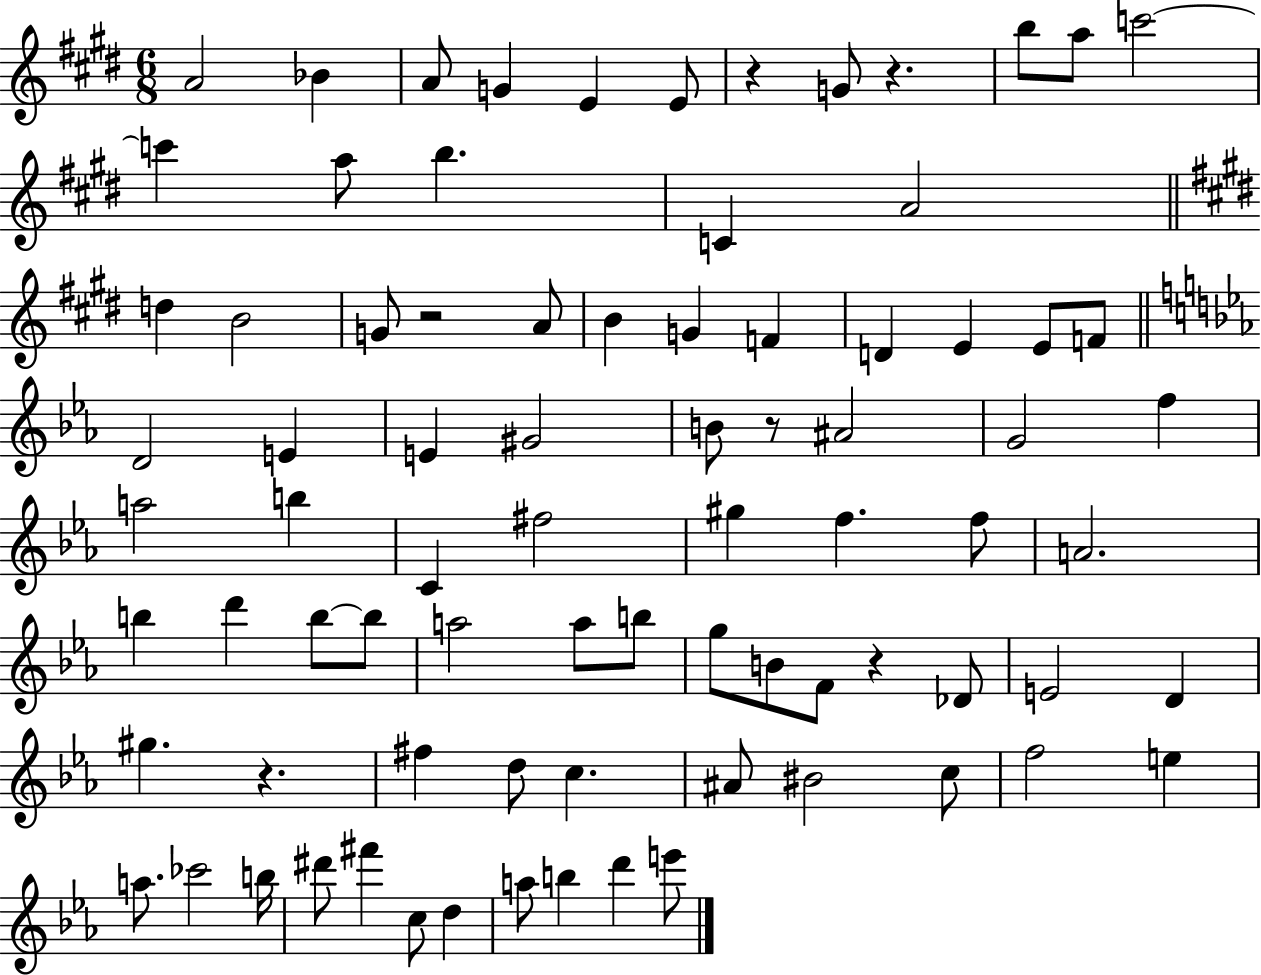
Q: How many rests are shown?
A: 6